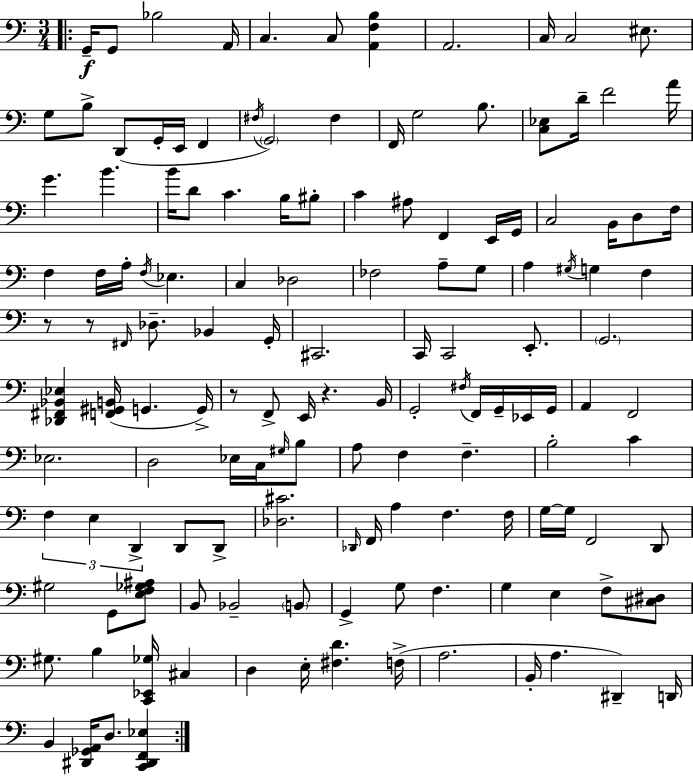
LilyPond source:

{
  \clef bass
  \numericTimeSignature
  \time 3/4
  \key c \major
  \repeat volta 2 { \bar ".|:" g,16--\f g,8 bes2 a,16 | c4. c8 <a, f b>4 | a,2. | c16 c2 eis8. | \break g8 b8-> d,8( g,16-. e,16 f,4 | \acciaccatura { fis16 }) \parenthesize g,2 fis4 | f,16 g2 b8. | <c ees>8 d'16-- f'2 a'16 | \break g'4. b'4. | b'16 d'8 c'4. b16 bis8-. | c'4 ais8 f,4 e,16 g,16 | c2 b,16 d8 f16 | \break f4 f16 a16-. \acciaccatura { f16 } ees4. | c4 des2 | fes2 a8-- g8 | a4 \acciaccatura { gis16 } g4 f4 | \break r8 r8 \grace { fis,16 } des8.-- bes,4 g,16-. | cis,2. | c,16 c,2 e,8.-. | \parenthesize g,2. | \break <des, fis, bes, ees>4 <f, gis, b,>16( g,4. g,16->) | r8 f,8-> e,16 r4. b,16 | g,2-. \acciaccatura { fis16 } f,16 g,16-- ees,16 g,16 | a,4 f,2 | \break ees2. | d2 ees16 c16 \grace { gis16 } b8 | a8 f4 f4.-- | b2-. c'4 | \break \tuplet 3/2 { f4 e4 d,4-> } d,8 d,8-> | <des cis'>2. | \grace { des,16 } f,16 a4 f4. f16 | g16~ g16 f,2 d,8 | \break gis2 g,8 <e f ges ais>8 | b,8 bes,2-- \parenthesize b,8 | g,4-> g8 f4. | g4 e4 f8-> <cis dis>8 | \break gis8. b4 <c, ees, ges>16 cis4 | d4 e16-. <fis d'>4. f16->( | a2. | b,16-. a4. dis,4--) d,16 | \break b,4 <dis, ges, a,>16 d8. <c, dis, f, ees>4 | }
}